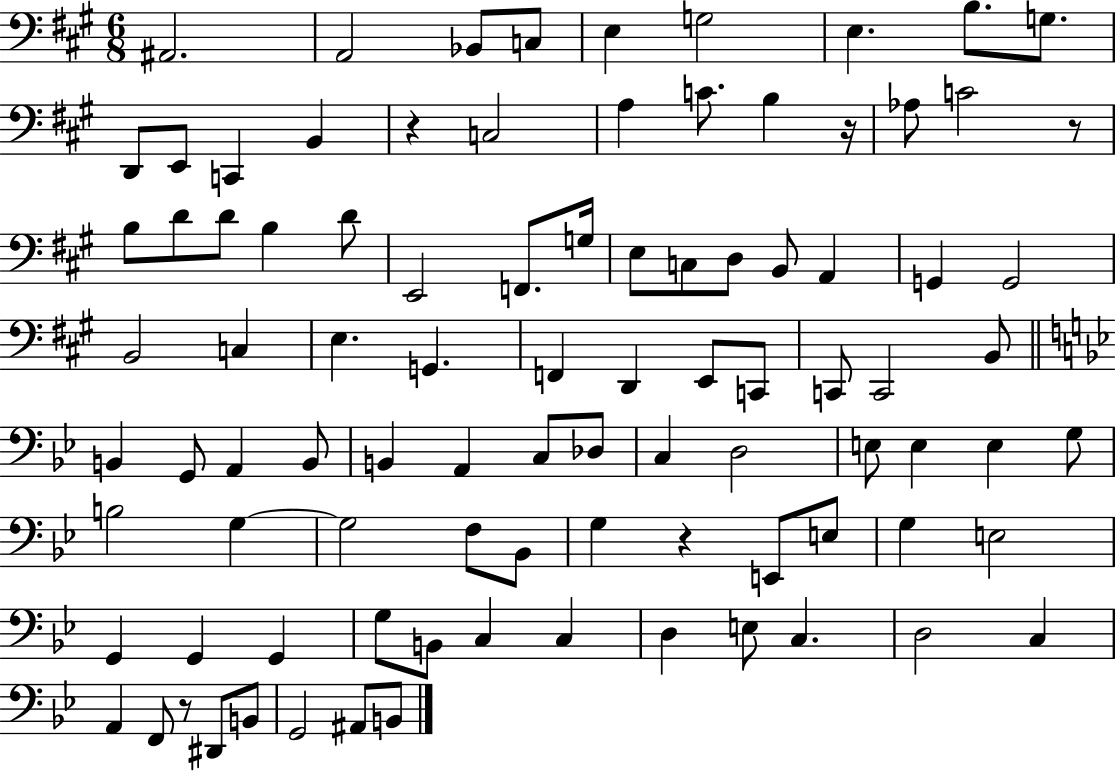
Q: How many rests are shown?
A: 5